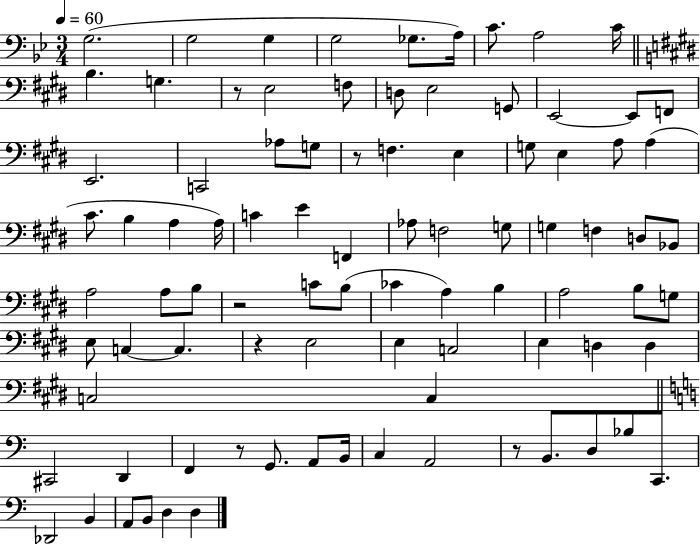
X:1
T:
M:3/4
L:1/8
Q:1/4=60
K:Bb clef=bass
(G,6 | G,4 G,2 | G,4 _G,3/2 A,/2) | C3/2 A,4 C/2 ||
K:E clef=bass
B,3 =G,3 | z E,4 =F, | =D, E,4 =G,, | E,,4- E,, =F,, |
E,,6 | =C,,4 _A, =G, | z =F,3 E,2 | =G, E,2 A, (A,2 |
C3/2 B,2 A,2 A,/2) | =C2 E2 =F,,2 | _A, =F,4 =G, | =G,2 =F,2 =D, _B,, |
A,4 A, B, | z4 =C (B, | _C2 A,2) B,2 | A,4 B, =G, |
E, =C,2- =C,3 | z2 E,4 | E,2 =C,4 | E,2 =D,2 =D,2 |
=C,4 =C,2 ||
K:C clef=bass
^C,,4 D,,2 | F,,2 z G,,3/2 A,, B,,/2 | C,2 A,,4 | z B,,3/2 D, _B, C,,3/2 |
_D,,4 B,,2 | A,, B,, D,2 D,2 |]